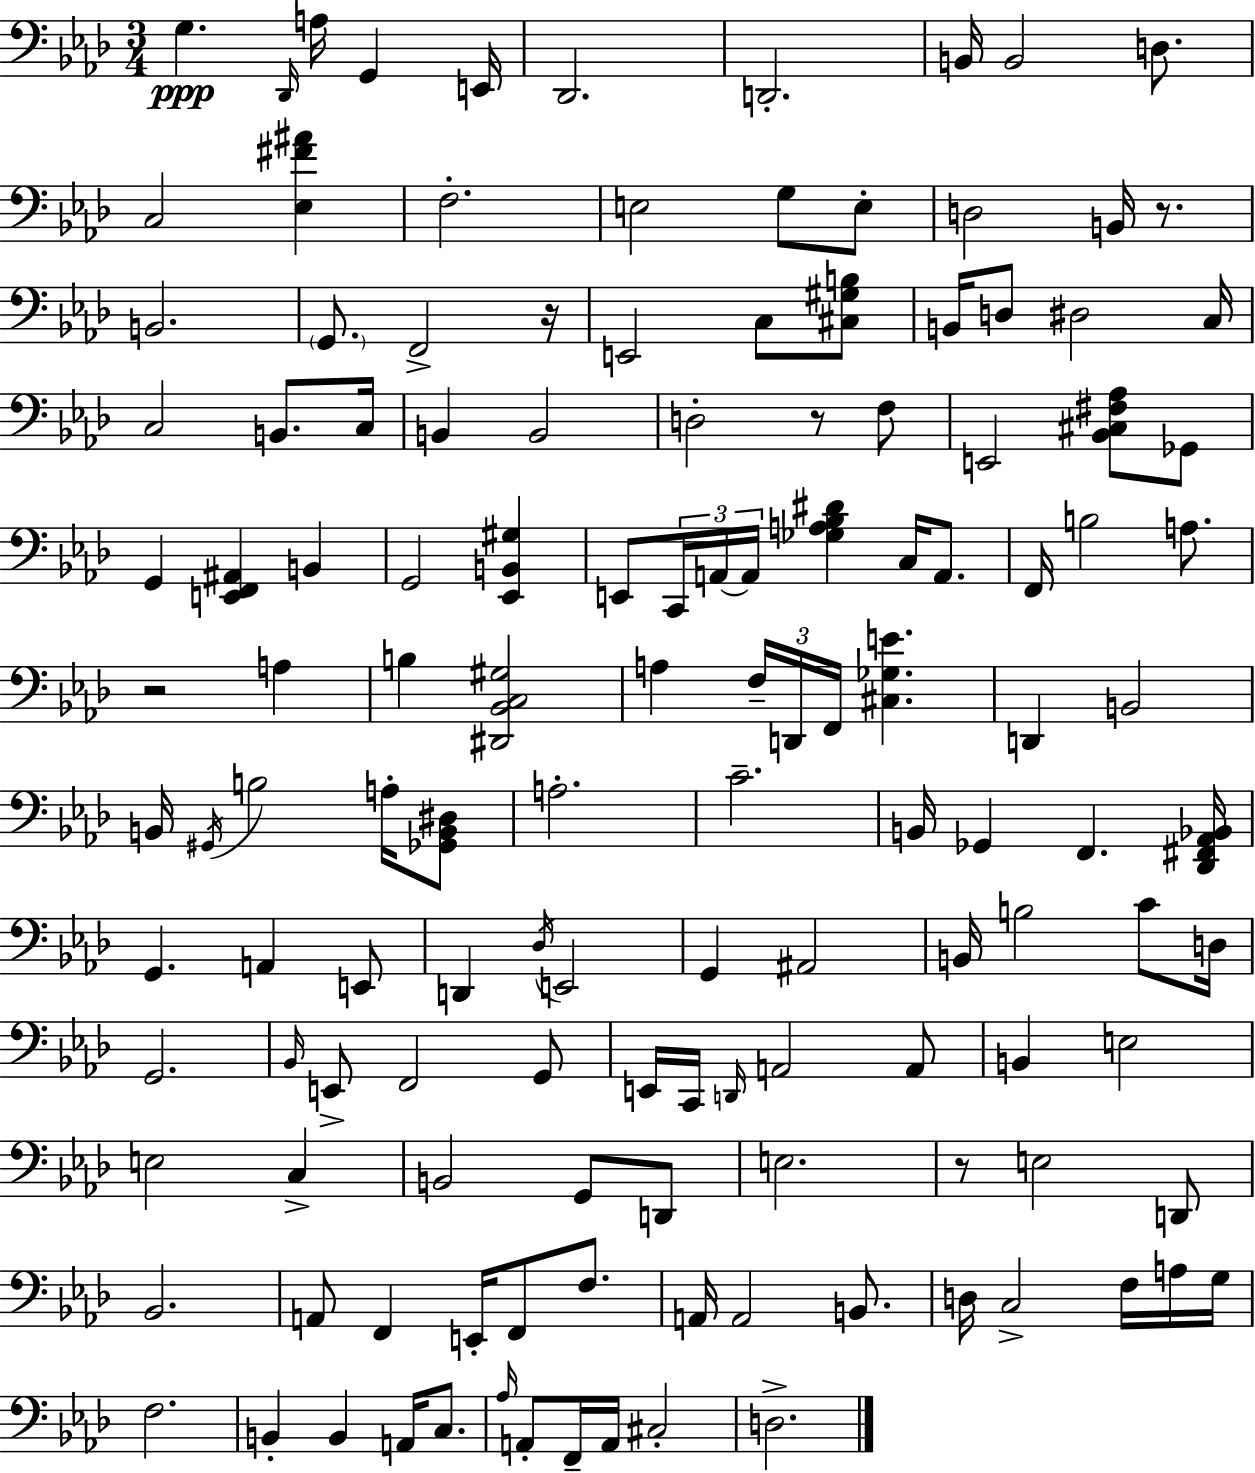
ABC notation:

X:1
T:
M:3/4
L:1/8
K:Fm clef=bass
!ppp!G,3 {D,,/2} =A,/2 G,,2 =E,,/2 | D,,6 | .=D,,6 | =B,,/2 =B,,4 =D,3/2 |
C,4 [E,^F^A]2 | .F,6 | =E,4 G, .=E, | =D,4 =B,,/2 z3/2 |
=B,,6 | G,,3/2 !accent!F,,4 z/2 | =E,,4 C, [^C,^G,=B,] | =B,,/2 =D, ^D,4 C,/2 |
C,4 =B,,3/2 C,/2 | =B,,2 =B,,4 | .=D,4 z F, | =E,,4 [B,,^C,^F,A,] _G,, |
G,,2 [=E,,F,,^A,,]2 =B,,2 | G,,4 [E,,=B,,^G,]2 | =E,, (3C,,/2 =A,,/2- =A,,/2 [_G,=A,B,^D]2 C,/2 =A,,3/2 | F,,/2 =B,4 =A,3/2 |
z4 =A,2 | =B,2 [^D,,_B,,C,^G,]4 | =A,2 (3!tenuto!F,/2 =D,,/2 F,,/2 [^C,_G,=E]3 | =D,,2 =B,,4 |
=B,,/2 {/^G,,/2} =B,4 .=A,/2 [_G,,=B,,^D,] | .=A,6 | !tenuto!C6 | =B,,/2 _G,,2 F,,3 [D,,^F,,A,,_B,,]/2 |
G,,3 =A,,2 =E,, | =D,,2 {/_D,/2} =E,,4 | G,,2 ^A,,4 | =B,,/2 =B,4 C =D,/2 |
G,,6 | {B,,/2} !accent!=E,, F,,4 G,, | =E,,/2 C,,/2 {=D,,/2} =A,,4 =A,, | =B,,2 =E,4 |
=E,4 !accent!C,2 | =B,,4 G,, =D,, | =E,6 | z =E,4 =D,, |
B,,6 | =A,, F,,2 .=E,,/2 F,, F,3/2 | =A,,/2 =A,,4 =B,,3/2 | =D,/2 !accent!C,4 F,/2 =A,/2 G,/2 |
F,6 | .=B,,2 =B,,2 =A,,/2 C,3/2 | {A,/2} .=A,, !tenuto!F,,/2 =A,,/2 .^C,4 | !accent!=D,6 |]